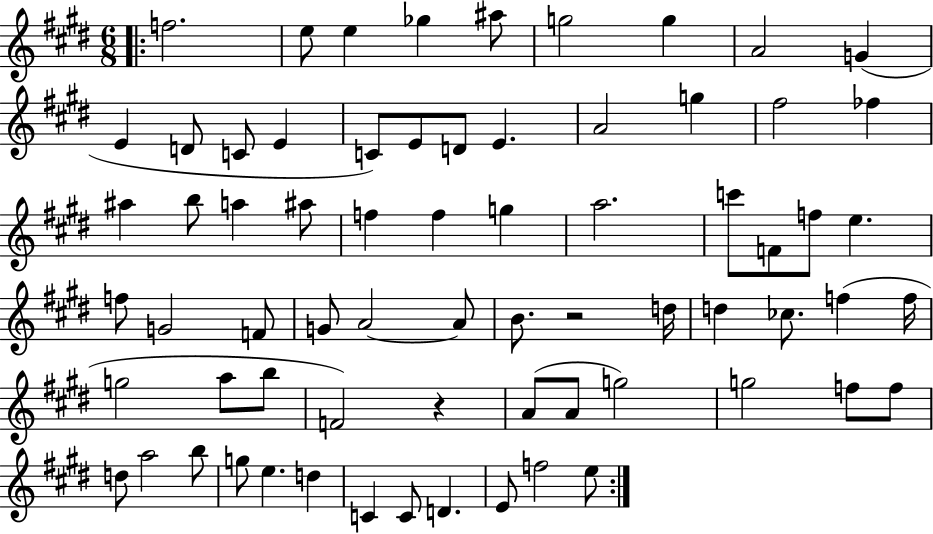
X:1
T:
M:6/8
L:1/8
K:E
|: =f6 | e e2 _g2 ^a | =g4 =g2 | A4 (=G2 |
E2 =D =C E2 | =C) E =D E3 | A4 =g2 | f4 _f2 |
^a2 b =a2 ^a | =f2 =f2 =g2 | a6 | =c' =F =f e3 |
=f =G4 =F | =G A4- A | B3/2 z4 =d/2 | =d2 _c3/2 (=f2 =f/2 |
=g4 a b | =F4) z2 | (A A =g4) | =g4 =f =f |
=d a4 b | =g e3 =d2 | =C2 =C =D3 | E =f4 e :|